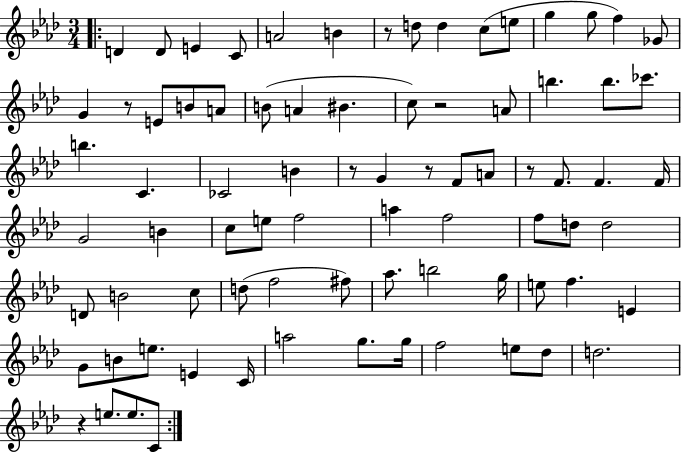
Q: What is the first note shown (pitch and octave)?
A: D4